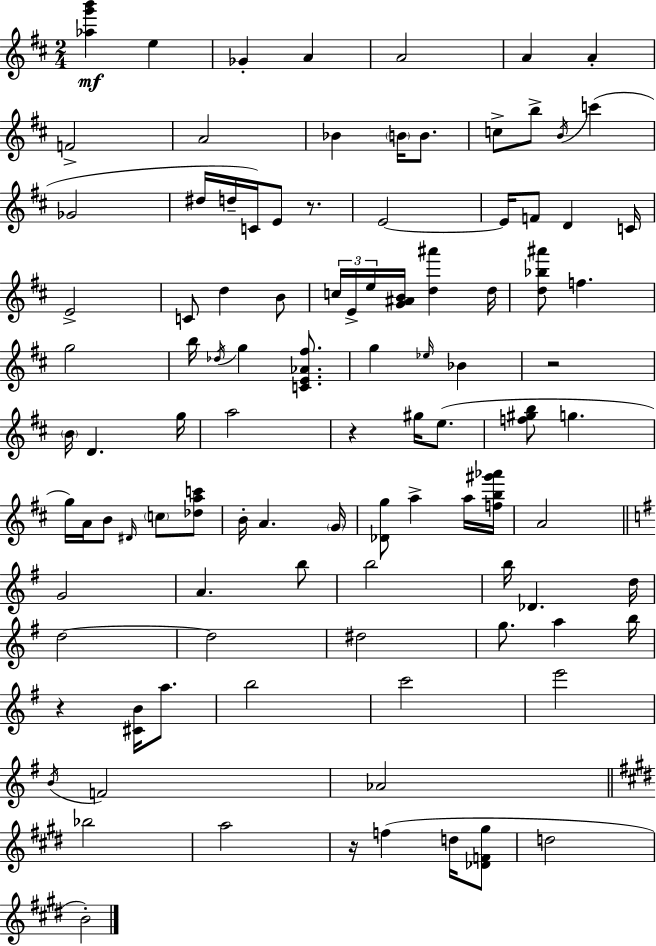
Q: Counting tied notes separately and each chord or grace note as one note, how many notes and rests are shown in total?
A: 101